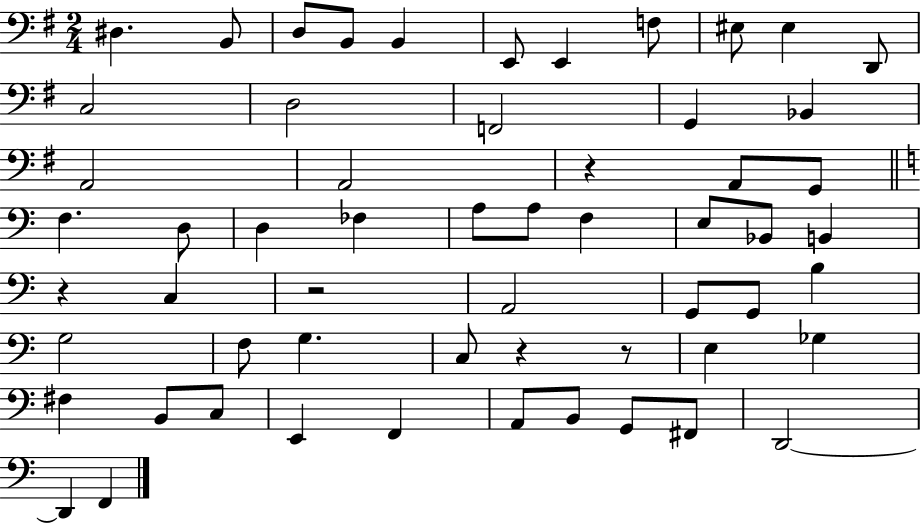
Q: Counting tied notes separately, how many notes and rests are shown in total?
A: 58